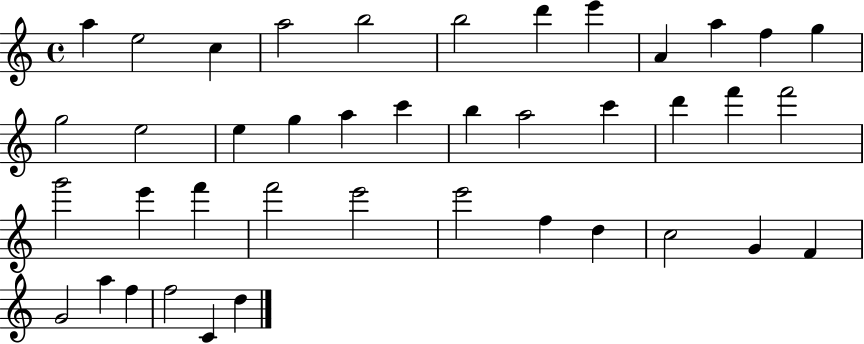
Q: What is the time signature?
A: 4/4